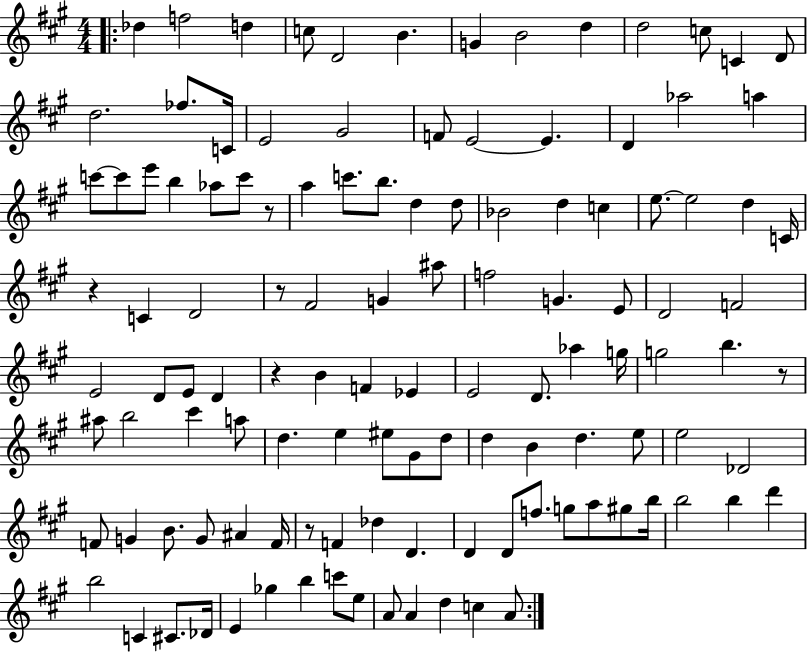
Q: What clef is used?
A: treble